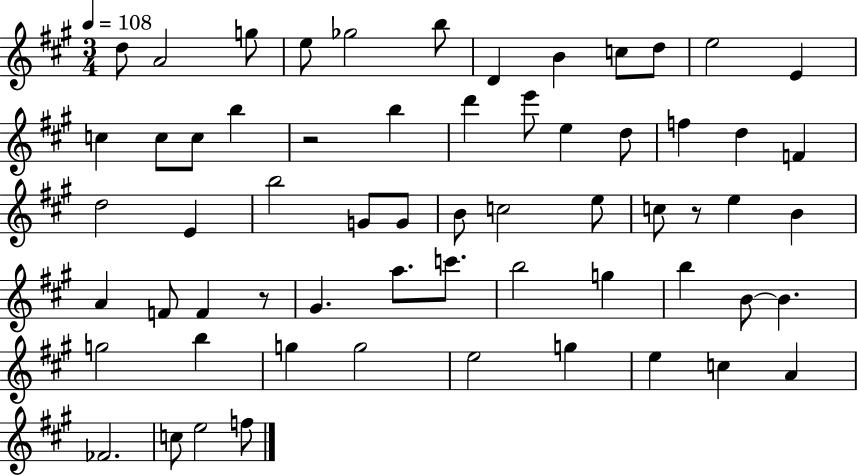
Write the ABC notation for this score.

X:1
T:
M:3/4
L:1/8
Q:1/4=108
K:A
d A4 =g | e _g4 b | D2 B2 =c d | e4 E2 |
=c2 =c =c b2 | z4 b2 | d'2 e' e2 d | =f2 d2 =F2 |
d4 E2 | b4 =G =G | B =c4 e | =c z e2 B2 |
A2 =F =F2 z | G3 a3/2 =c'3/2 | b4 =g2 | b2 B- B3 |
=g4 b2 | =g2 =g4 | e4 =g2 | e2 =c2 A2 |
_F6 | =c e4 =f |]